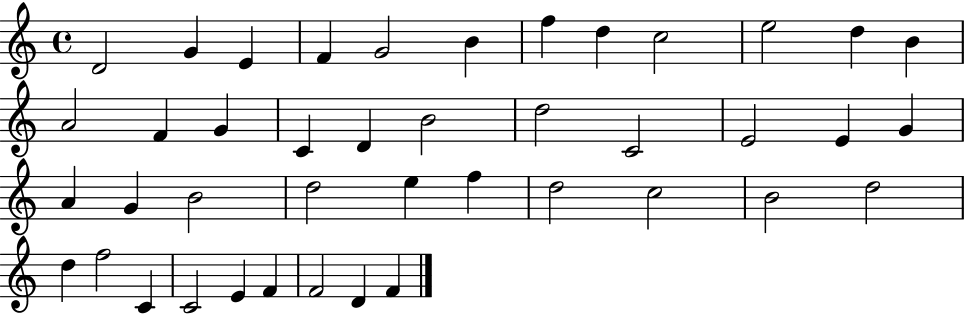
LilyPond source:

{
  \clef treble
  \time 4/4
  \defaultTimeSignature
  \key c \major
  d'2 g'4 e'4 | f'4 g'2 b'4 | f''4 d''4 c''2 | e''2 d''4 b'4 | \break a'2 f'4 g'4 | c'4 d'4 b'2 | d''2 c'2 | e'2 e'4 g'4 | \break a'4 g'4 b'2 | d''2 e''4 f''4 | d''2 c''2 | b'2 d''2 | \break d''4 f''2 c'4 | c'2 e'4 f'4 | f'2 d'4 f'4 | \bar "|."
}